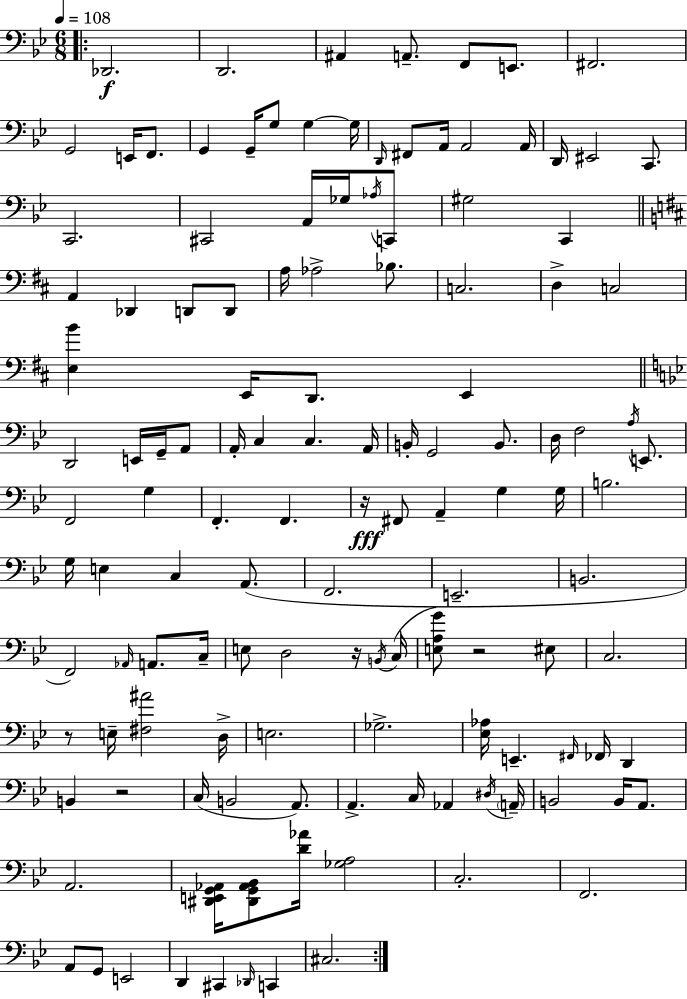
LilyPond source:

{
  \clef bass
  \numericTimeSignature
  \time 6/8
  \key g \minor
  \tempo 4 = 108
  \repeat volta 2 { \bar ".|:" des,2.\f | d,2. | ais,4 a,8.-- f,8 e,8. | fis,2. | \break g,2 e,16 f,8. | g,4 g,16-- g8 g4~ g16 | \grace { d,16 } fis,8 a,16 a,2 a,16 | d,16 eis,2 c,8. | \break c,2. | cis,2 a,16 ges16 \acciaccatura { aes16 } c,8 | gis2 c,4 | \bar "||" \break \key b \minor a,4 des,4 d,8 d,8 | a16 aes2-> bes8. | c2. | d4-> c2 | \break <e b'>4 e,16 d,8. e,4 | \bar "||" \break \key bes \major d,2 e,16 g,16-- a,8 | a,16-. c4 c4. a,16 | b,16-. g,2 b,8. | d16 f2 \acciaccatura { a16 } e,8. | \break f,2 g4 | f,4.-. f,4. | r16\fff fis,8 a,4-- g4 g16 | b2. | \break g16 e4 c4 a,8.( | f,2. | e,2.-- | b,2. | \break f,2) \grace { aes,16 } a,8. c16-- | e8 d2 r16 \acciaccatura { b,16 }( c16 | <e a g'>8) r2 eis8 | c2. | \break r8 e16-- <fis ais'>2 d16-> | e2. | ges2.-> | <ees aes>16 e,4.-- \grace { fis,16 } fes,16 d,4 | \break b,4 r2 | c16( b,2 a,8.) | a,4.-> c16 aes,4 \acciaccatura { dis16 } \parenthesize a,16-- | b,2 b,16 a,8. | \break a,2. | <dis, e, g, aes,>16 <dis, g, aes, bes,>8 <d' aes'>16 <ges a>2 | c2.-. | f,2. | \break a,8 g,8 e,2 | d,4 cis,4 \grace { des,16 } c,4 | cis2. | }
}